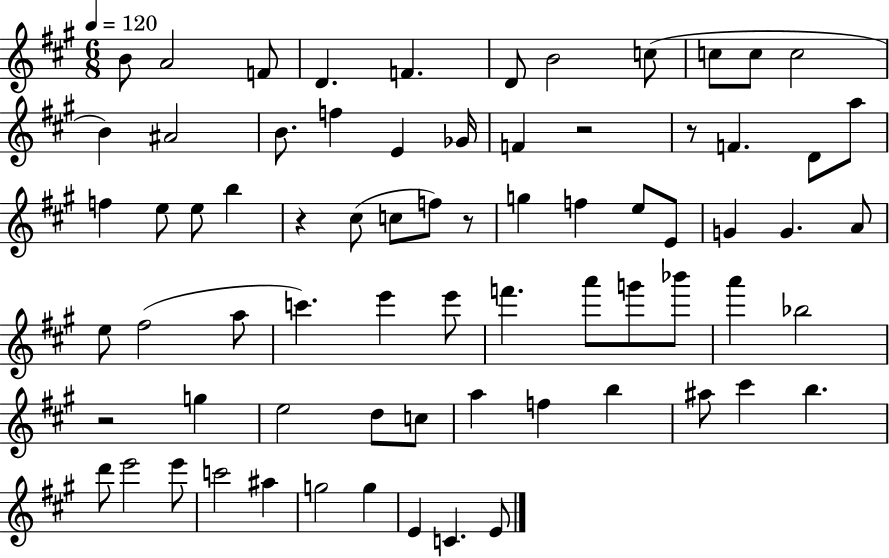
{
  \clef treble
  \numericTimeSignature
  \time 6/8
  \key a \major
  \tempo 4 = 120
  b'8 a'2 f'8 | d'4. f'4. | d'8 b'2 c''8( | c''8 c''8 c''2 | \break b'4) ais'2 | b'8. f''4 e'4 ges'16 | f'4 r2 | r8 f'4. d'8 a''8 | \break f''4 e''8 e''8 b''4 | r4 cis''8( c''8 f''8) r8 | g''4 f''4 e''8 e'8 | g'4 g'4. a'8 | \break e''8 fis''2( a''8 | c'''4.) e'''4 e'''8 | f'''4. a'''8 g'''8 bes'''8 | a'''4 bes''2 | \break r2 g''4 | e''2 d''8 c''8 | a''4 f''4 b''4 | ais''8 cis'''4 b''4. | \break d'''8 e'''2 e'''8 | c'''2 ais''4 | g''2 g''4 | e'4 c'4. e'8 | \break \bar "|."
}